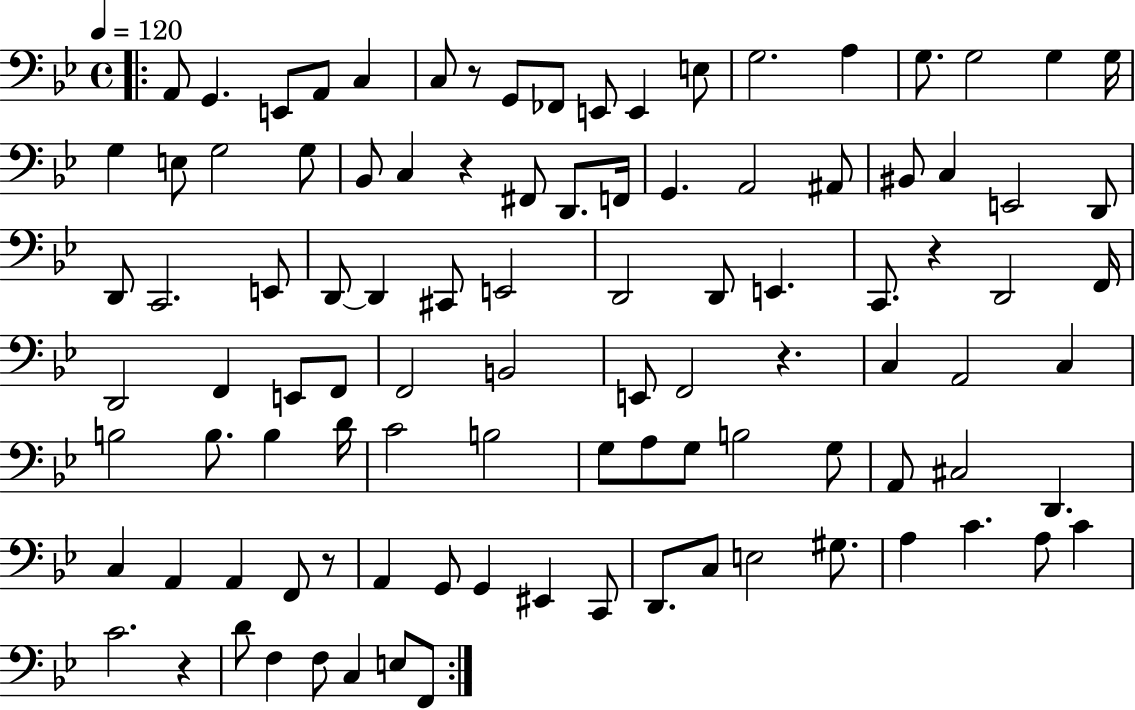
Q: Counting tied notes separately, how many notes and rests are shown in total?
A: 101